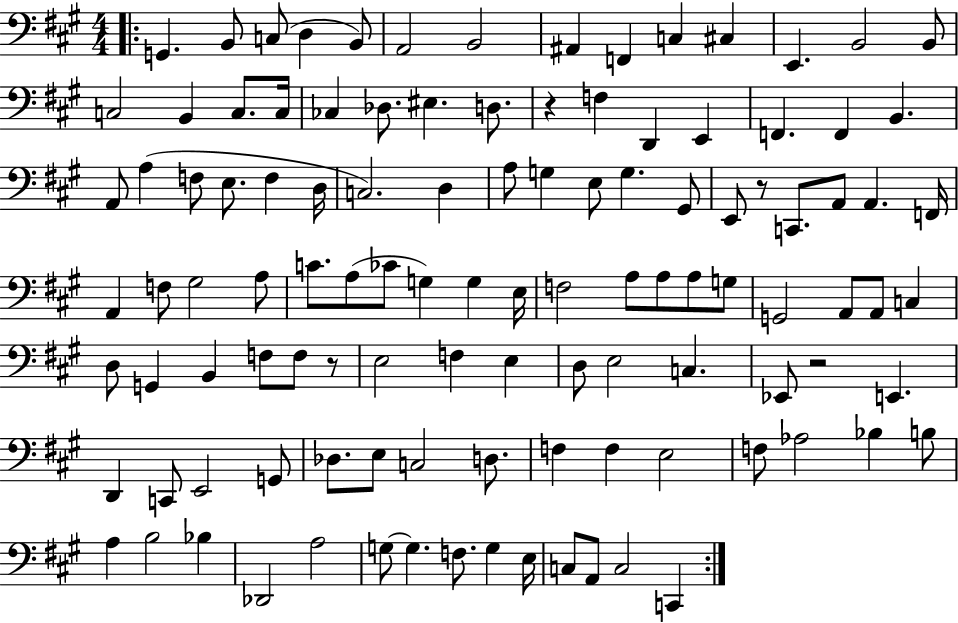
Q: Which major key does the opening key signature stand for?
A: A major